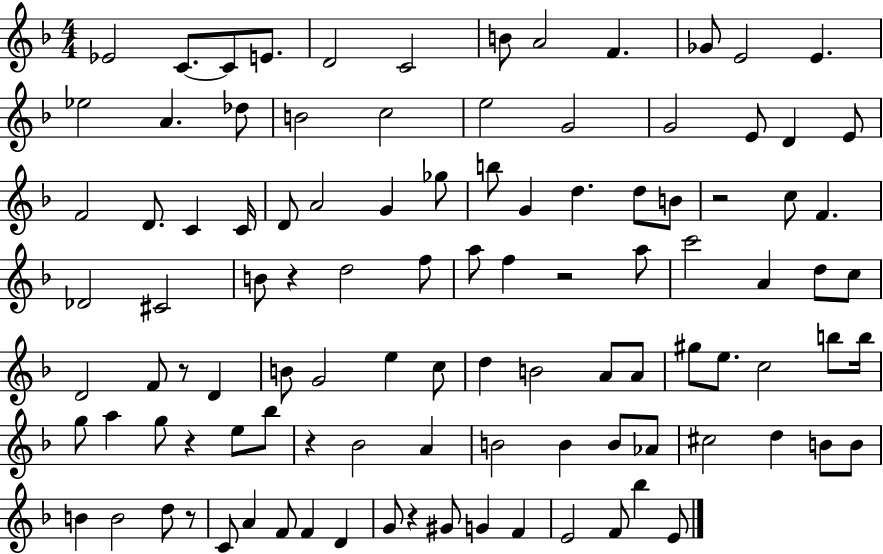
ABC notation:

X:1
T:
M:4/4
L:1/8
K:F
_E4 C3/2- C =E3/2 | D4 C4 | =B A4 F3 | _G E4 E3 |
_e4 A3 _d | =B4 c4 | e4 G4 | G4 E D2 E |
F4 D3/2 C2 C/2 | D A4 G2 _g | =b G2 d3 d =B | z4 c F3 |
_D4 ^C4 | =B z2 d4 f | a f2 z4 a | c'4 A2 d c |
D4 F z D2 | =B G4 e2 c | d2 =B4 A A | ^g e3/2 c4 =b =b/2 |
g a2 g z2 e b | z2 B4 A2 | =B4 =B2 =B _A | ^c4 d2 =B =B |
=B2 =B4 d z | C A2 F F2 D2 | G z2 ^G =G2 F2 | E4 F b2 E |]